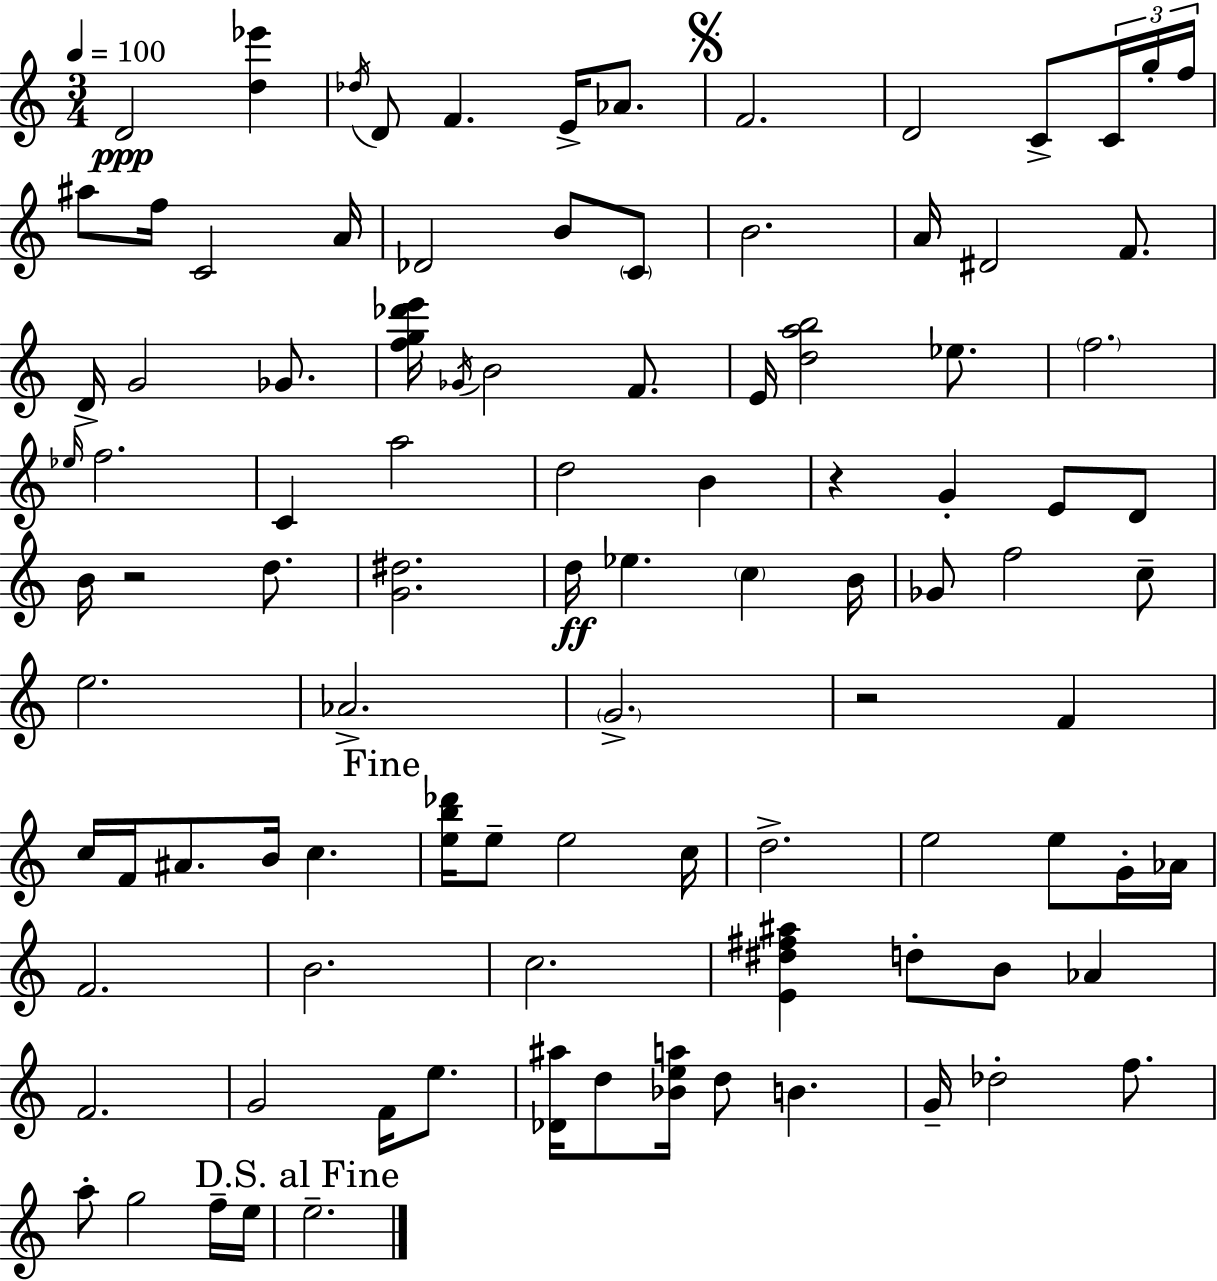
{
  \clef treble
  \numericTimeSignature
  \time 3/4
  \key c \major
  \tempo 4 = 100
  d'2\ppp <d'' ees'''>4 | \acciaccatura { des''16 } d'8 f'4. e'16-> aes'8. | \mark \markup { \musicglyph "scripts.segno" } f'2. | d'2 c'8-> \tuplet 3/2 { c'16 g''16-. f''16 } | \break ais''8 f''16 c'2 a'16 | des'2 b'8 \parenthesize c'8 | b'2. | a'16 dis'2 f'8. | \break d'16-> g'2 ges'8. | <f'' g'' des''' e'''>16 \acciaccatura { ges'16 } b'2 f'8. | e'16 <d'' a'' b''>2 ees''8. | \parenthesize f''2. | \break \grace { ees''16 } f''2. | c'4 a''2 | d''2 b'4 | r4 g'4-. e'8 d'8 | \break b'16 r2 d''8. | <g' dis''>2. | d''16\ff ees''4. \parenthesize c''4 b'16 | ges'8 f''2 c''8-- | \break e''2. | aes'2.-> | \parenthesize g'2.-> | r2 f'4 | \break c''16 f'16 ais'8. b'16 c''4. | \once \override Score.RehearsalMark.break-visibility = #begin-of-line-invisible \once \override Score.RehearsalMark.self-alignment-X = #RIGHT \mark "Fine" <e'' b'' des'''>16 e''8-- e''2 c''16 | d''2.-> | e''2 e''8 g'16-. aes'16 | \break f'2. | b'2. | c''2. | <e' dis'' fis'' ais''>4 d''8-. b'8 aes'4 | \break f'2. | g'2 f'16 e''8. | <des' ais''>16 d''8 <bes' e'' a''>16 d''8 b'4. | g'16-- des''2-. f''8. | \break a''8-. g''2 f''16-- e''16 | e''2.-- | \once \override Score.RehearsalMark.break-visibility = #begin-of-line-invisible \once \override Score.RehearsalMark.self-alignment-X = #RIGHT \mark "D.S. al Fine" \bar "|."
}